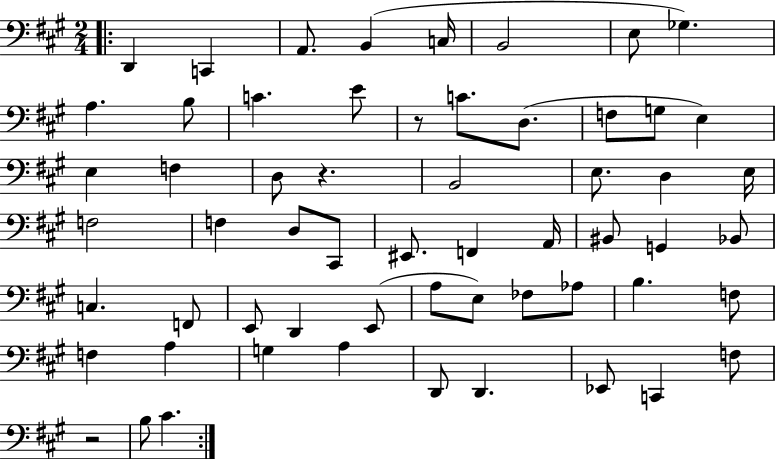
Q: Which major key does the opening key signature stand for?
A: A major